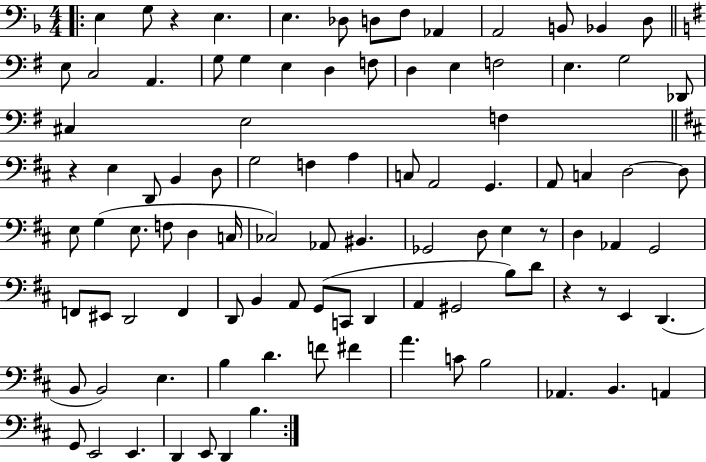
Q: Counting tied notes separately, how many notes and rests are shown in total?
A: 99